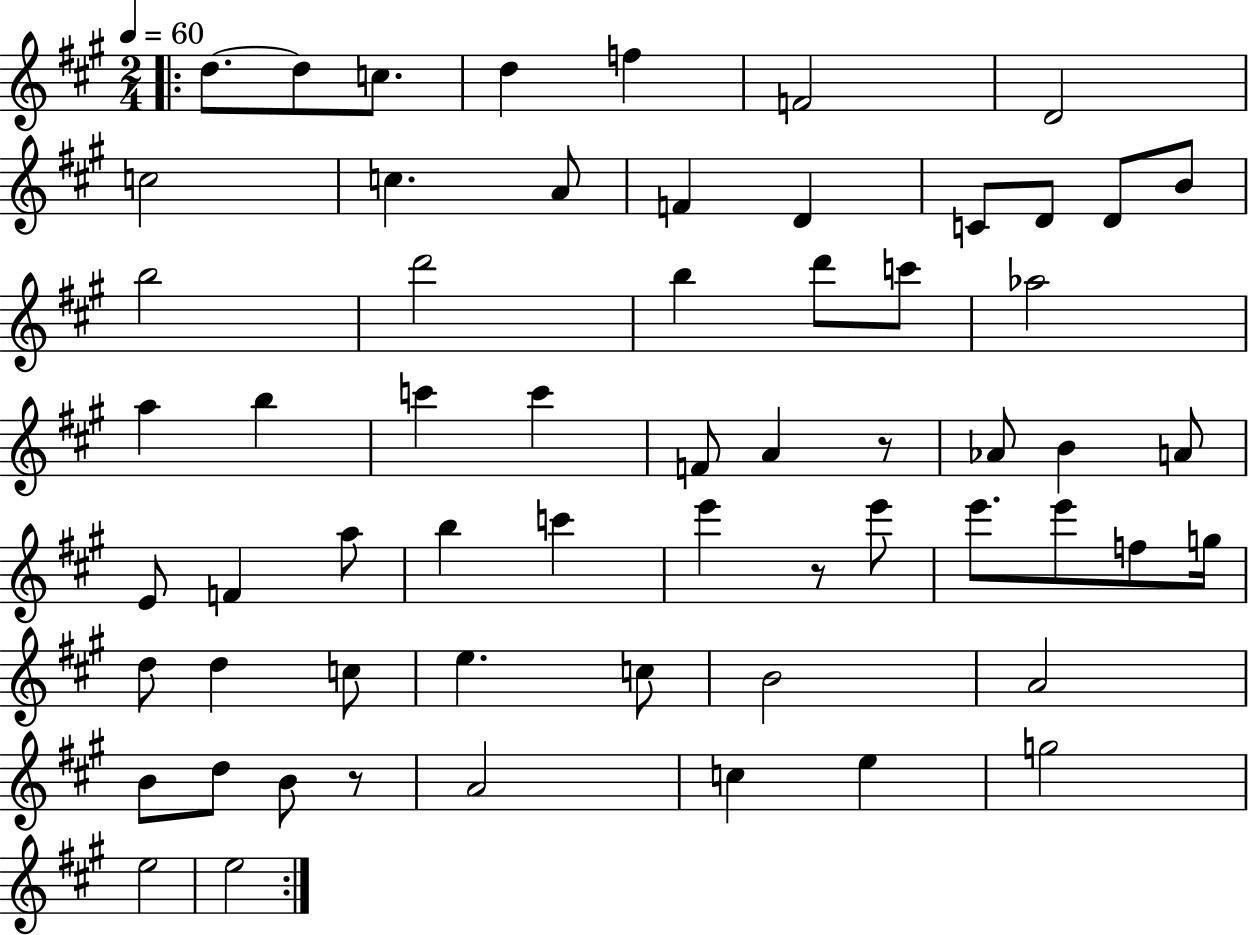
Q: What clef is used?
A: treble